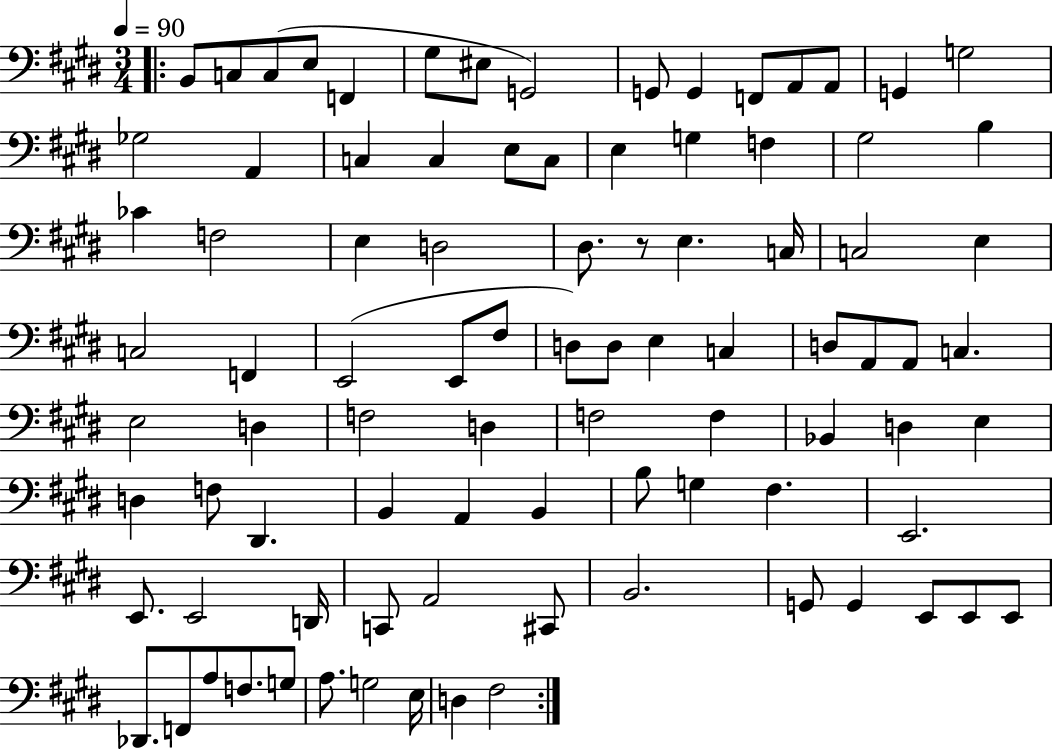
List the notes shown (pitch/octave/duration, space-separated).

B2/e C3/e C3/e E3/e F2/q G#3/e E#3/e G2/h G2/e G2/q F2/e A2/e A2/e G2/q G3/h Gb3/h A2/q C3/q C3/q E3/e C3/e E3/q G3/q F3/q G#3/h B3/q Cb4/q F3/h E3/q D3/h D#3/e. R/e E3/q. C3/s C3/h E3/q C3/h F2/q E2/h E2/e F#3/e D3/e D3/e E3/q C3/q D3/e A2/e A2/e C3/q. E3/h D3/q F3/h D3/q F3/h F3/q Bb2/q D3/q E3/q D3/q F3/e D#2/q. B2/q A2/q B2/q B3/e G3/q F#3/q. E2/h. E2/e. E2/h D2/s C2/e A2/h C#2/e B2/h. G2/e G2/q E2/e E2/e E2/e Db2/e. F2/e A3/e F3/e. G3/e A3/e. G3/h E3/s D3/q F#3/h